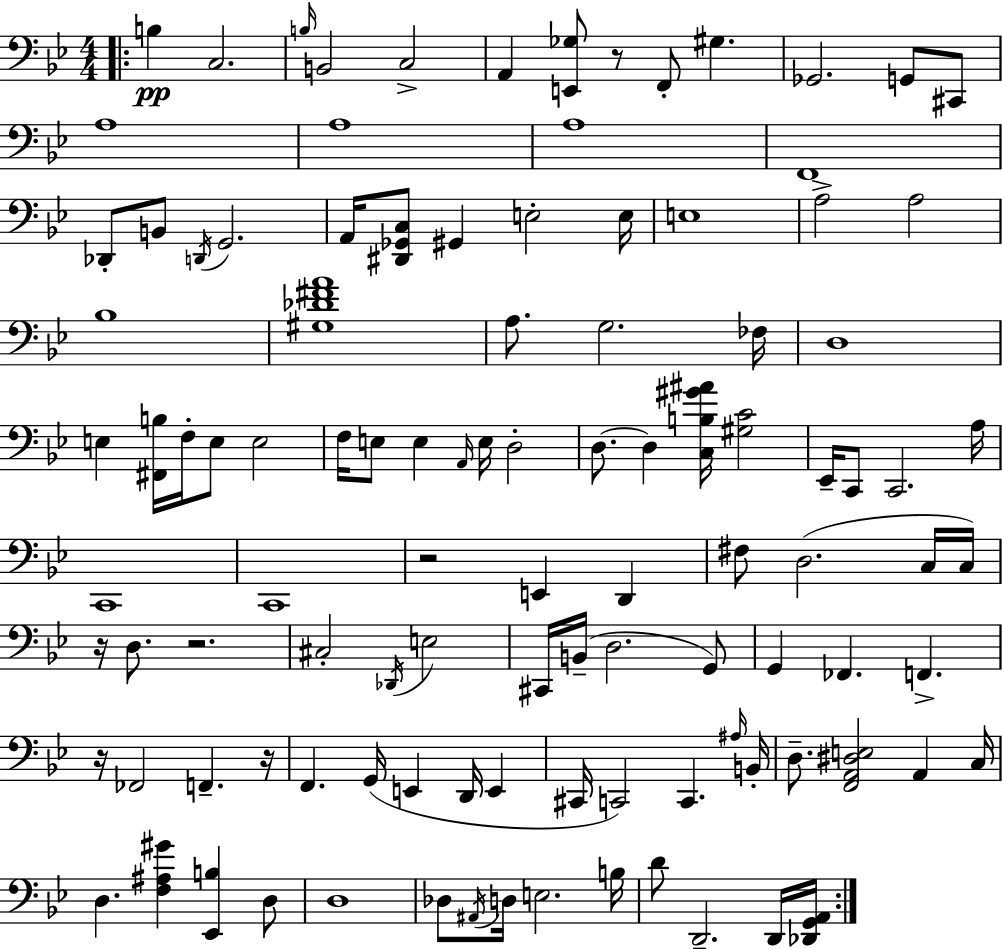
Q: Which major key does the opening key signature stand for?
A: Bb major